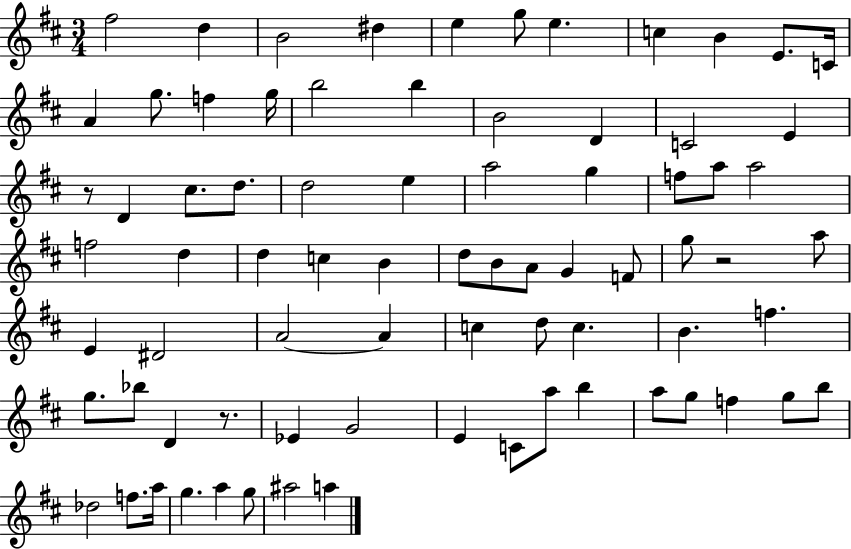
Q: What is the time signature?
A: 3/4